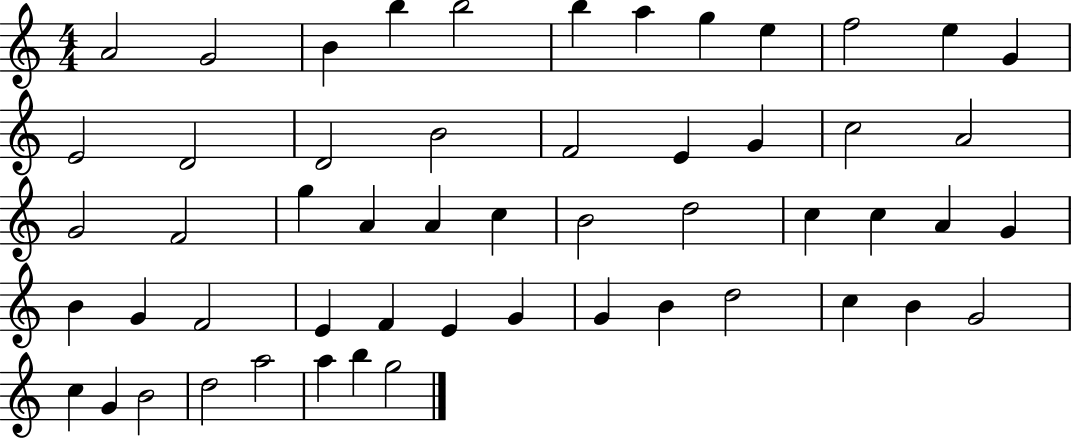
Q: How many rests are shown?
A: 0